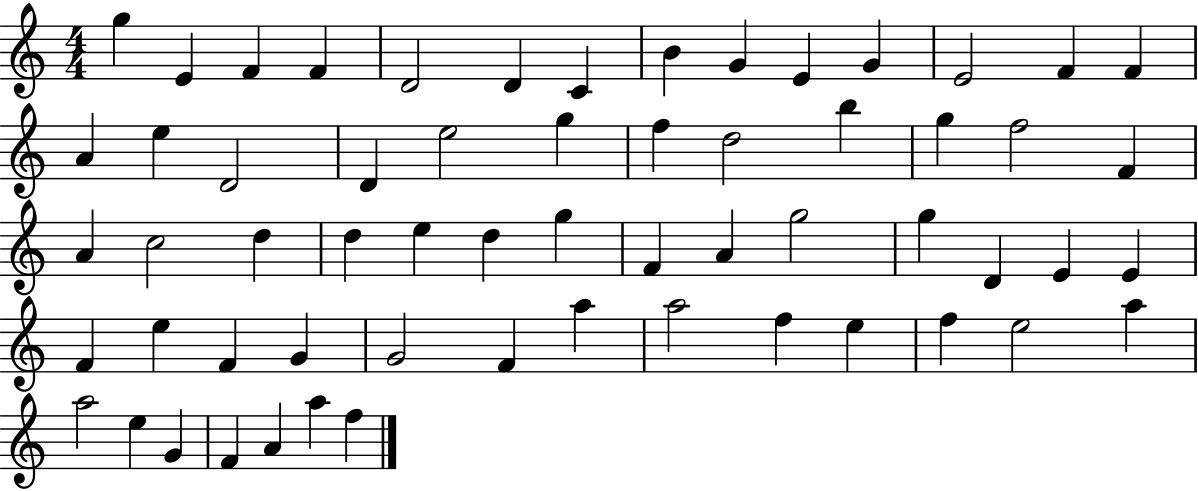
{
  \clef treble
  \numericTimeSignature
  \time 4/4
  \key c \major
  g''4 e'4 f'4 f'4 | d'2 d'4 c'4 | b'4 g'4 e'4 g'4 | e'2 f'4 f'4 | \break a'4 e''4 d'2 | d'4 e''2 g''4 | f''4 d''2 b''4 | g''4 f''2 f'4 | \break a'4 c''2 d''4 | d''4 e''4 d''4 g''4 | f'4 a'4 g''2 | g''4 d'4 e'4 e'4 | \break f'4 e''4 f'4 g'4 | g'2 f'4 a''4 | a''2 f''4 e''4 | f''4 e''2 a''4 | \break a''2 e''4 g'4 | f'4 a'4 a''4 f''4 | \bar "|."
}